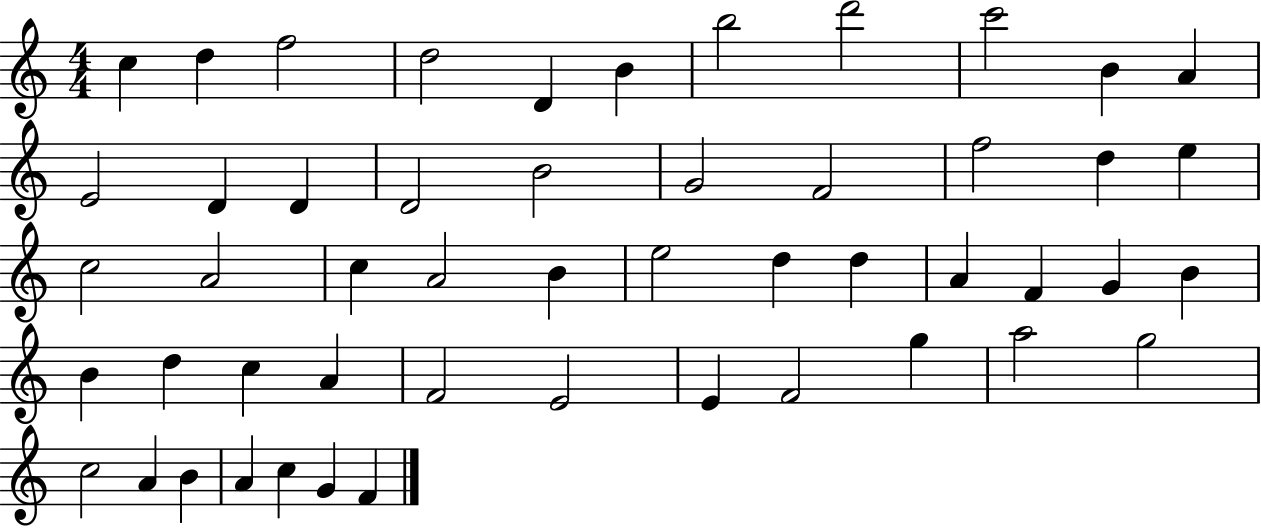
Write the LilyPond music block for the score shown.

{
  \clef treble
  \numericTimeSignature
  \time 4/4
  \key c \major
  c''4 d''4 f''2 | d''2 d'4 b'4 | b''2 d'''2 | c'''2 b'4 a'4 | \break e'2 d'4 d'4 | d'2 b'2 | g'2 f'2 | f''2 d''4 e''4 | \break c''2 a'2 | c''4 a'2 b'4 | e''2 d''4 d''4 | a'4 f'4 g'4 b'4 | \break b'4 d''4 c''4 a'4 | f'2 e'2 | e'4 f'2 g''4 | a''2 g''2 | \break c''2 a'4 b'4 | a'4 c''4 g'4 f'4 | \bar "|."
}